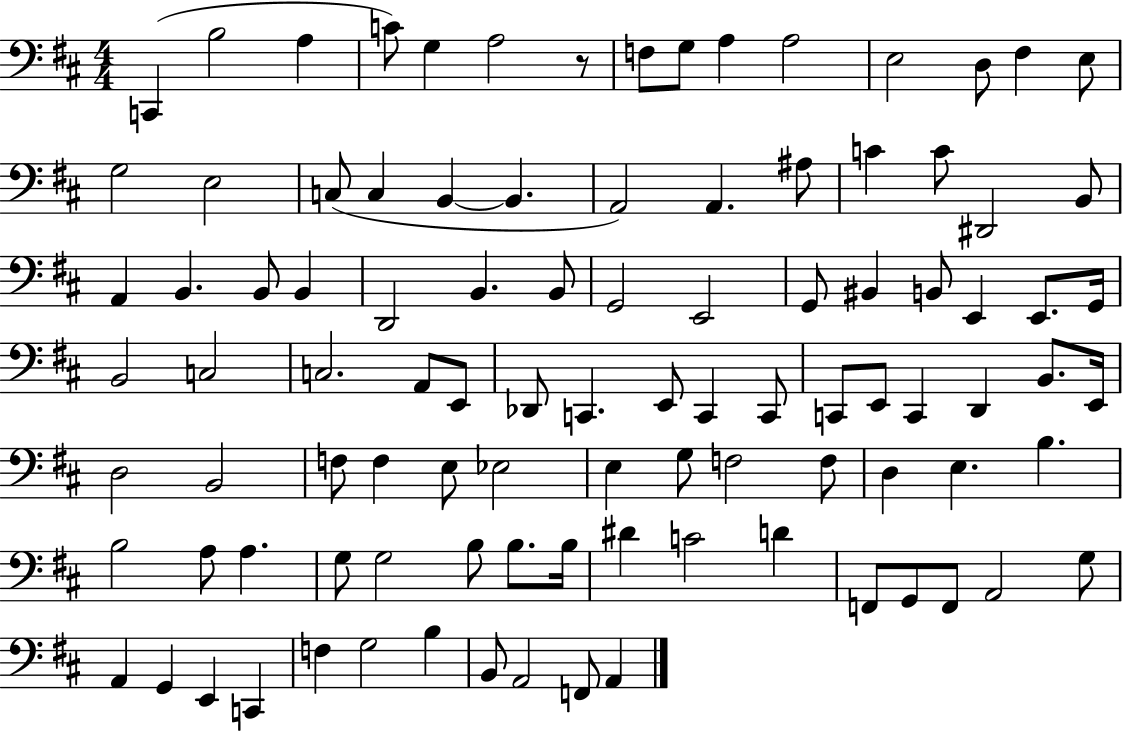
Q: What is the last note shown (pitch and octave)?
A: A2